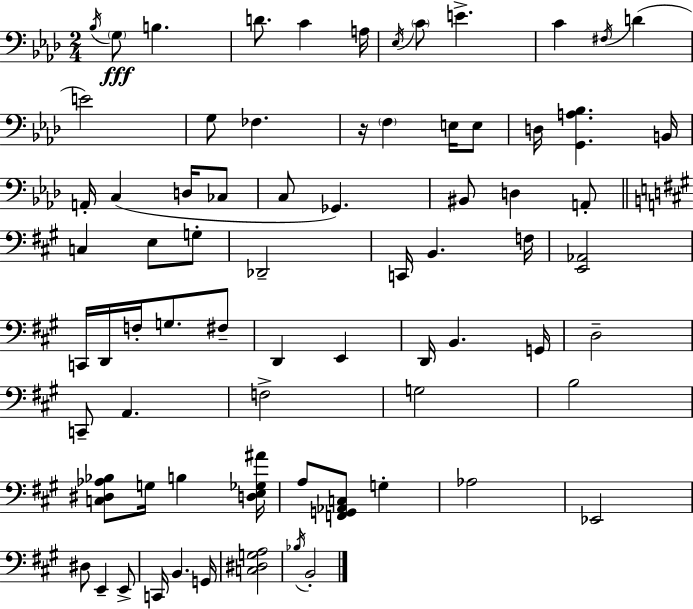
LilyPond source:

{
  \clef bass
  \numericTimeSignature
  \time 2/4
  \key aes \major
  \acciaccatura { bes16 }\fff \parenthesize g8 b4. | d'8. c'4 a16 | \acciaccatura { ees16 } \parenthesize c'8 e'4.-> | c'4 \acciaccatura { fis16 }( d'4 | \break e'2) | g8 fes4. | r16 \parenthesize f4 e16 e8 | d16 <g, a bes>4. b,16 | \break a,16-. c4( d16 ces8 | c8 ges,4.) | bis,8 d4 a,8-. | \bar "||" \break \key a \major c4 e8 g8-. | des,2-- | c,16 b,4. f16 | <e, aes,>2 | \break c,16 d,16 f16-. g8. fis8-- | d,4 e,4 | d,16 b,4. g,16 | d2-- | \break c,8-- a,4. | f2-> | g2 | b2 | \break <c dis aes bes>8 g16 b4 <d e ges ais'>16 | a8 <f, g, aes, c>8 g4-. | aes2 | ees,2 | \break dis8 e,4-- e,8-> | c,16 b,4. g,16 | <c dis g a>2 | \acciaccatura { bes16 } b,2-. | \break \bar "|."
}